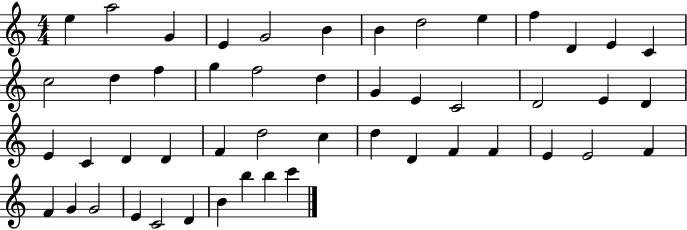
E5/q A5/h G4/q E4/q G4/h B4/q B4/q D5/h E5/q F5/q D4/q E4/q C4/q C5/h D5/q F5/q G5/q F5/h D5/q G4/q E4/q C4/h D4/h E4/q D4/q E4/q C4/q D4/q D4/q F4/q D5/h C5/q D5/q D4/q F4/q F4/q E4/q E4/h F4/q F4/q G4/q G4/h E4/q C4/h D4/q B4/q B5/q B5/q C6/q